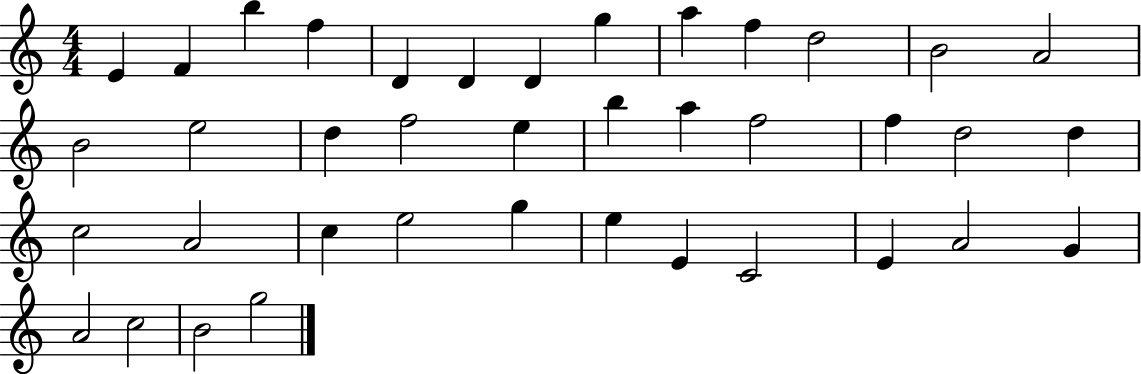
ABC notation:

X:1
T:
M:4/4
L:1/8
K:C
E2 F2 b2 f2 | D2 D2 D2 g2 | a2 f2 d4 | B4 A4 |
B4 e4 | d2 f4 e2 | b2 a2 f4 | f2 d4 d2 |
c4 A4 | c2 e4 g2 | e2 E2 C4 | E2 A4 G2 |
A4 c4 | B4 g4 |]